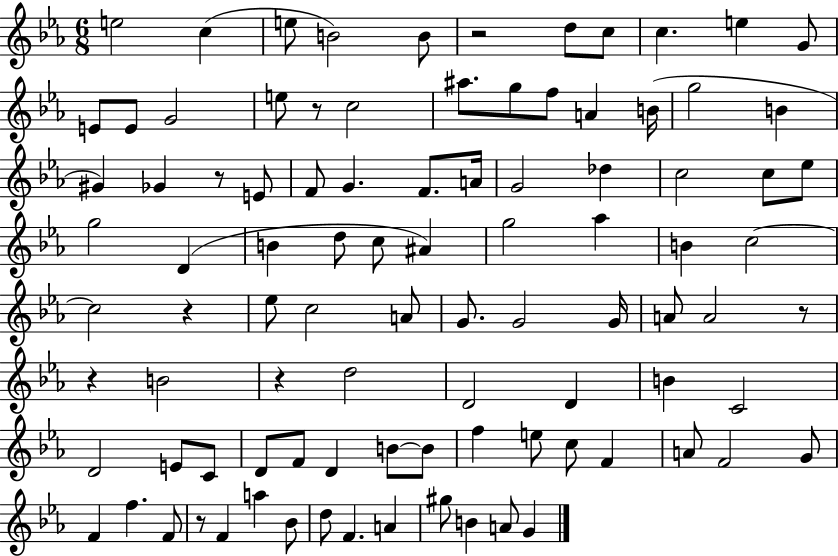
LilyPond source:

{
  \clef treble
  \numericTimeSignature
  \time 6/8
  \key ees \major
  e''2 c''4( | e''8 b'2) b'8 | r2 d''8 c''8 | c''4. e''4 g'8 | \break e'8 e'8 g'2 | e''8 r8 c''2 | ais''8. g''8 f''8 a'4 b'16( | g''2 b'4 | \break gis'4) ges'4 r8 e'8 | f'8 g'4. f'8. a'16 | g'2 des''4 | c''2 c''8 ees''8 | \break g''2 d'4( | b'4 d''8 c''8 ais'4) | g''2 aes''4 | b'4 c''2~ | \break c''2 r4 | ees''8 c''2 a'8 | g'8. g'2 g'16 | a'8 a'2 r8 | \break r4 b'2 | r4 d''2 | d'2 d'4 | b'4 c'2 | \break d'2 e'8 c'8 | d'8 f'8 d'4 b'8~ b'8 | f''4 e''8 c''8 f'4 | a'8 f'2 g'8 | \break f'4 f''4. f'8 | r8 f'4 a''4 bes'8 | d''8 f'4. a'4 | gis''8 b'4 a'8 g'4 | \break \bar "|."
}